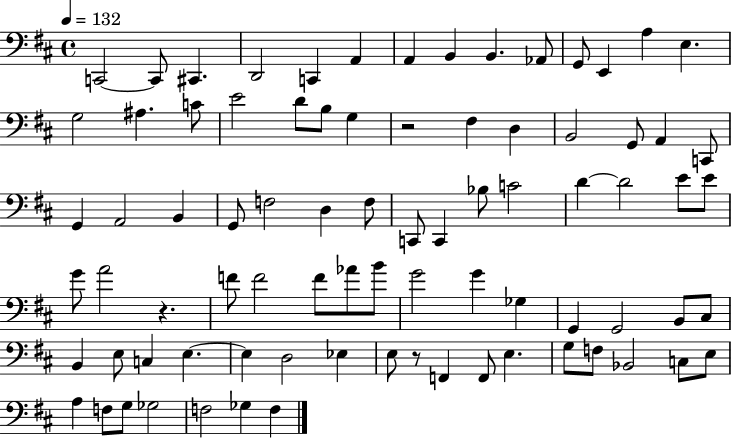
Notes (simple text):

C2/h C2/e C#2/q. D2/h C2/q A2/q A2/q B2/q B2/q. Ab2/e G2/e E2/q A3/q E3/q. G3/h A#3/q. C4/e E4/h D4/e B3/e G3/q R/h F#3/q D3/q B2/h G2/e A2/q C2/e G2/q A2/h B2/q G2/e F3/h D3/q F3/e C2/e C2/q Bb3/e C4/h D4/q D4/h E4/e E4/e G4/e A4/h R/q. F4/e F4/h F4/e Ab4/e B4/e G4/h G4/q Gb3/q G2/q G2/h B2/e C#3/e B2/q E3/e C3/q E3/q. E3/q D3/h Eb3/q E3/e R/e F2/q F2/e E3/q. G3/e F3/e Bb2/h C3/e E3/e A3/q F3/e G3/e Gb3/h F3/h Gb3/q F3/q